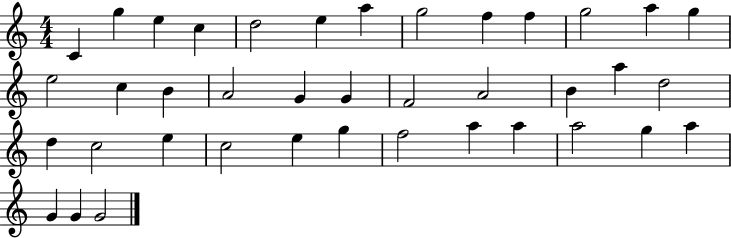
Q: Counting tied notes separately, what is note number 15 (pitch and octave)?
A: C5